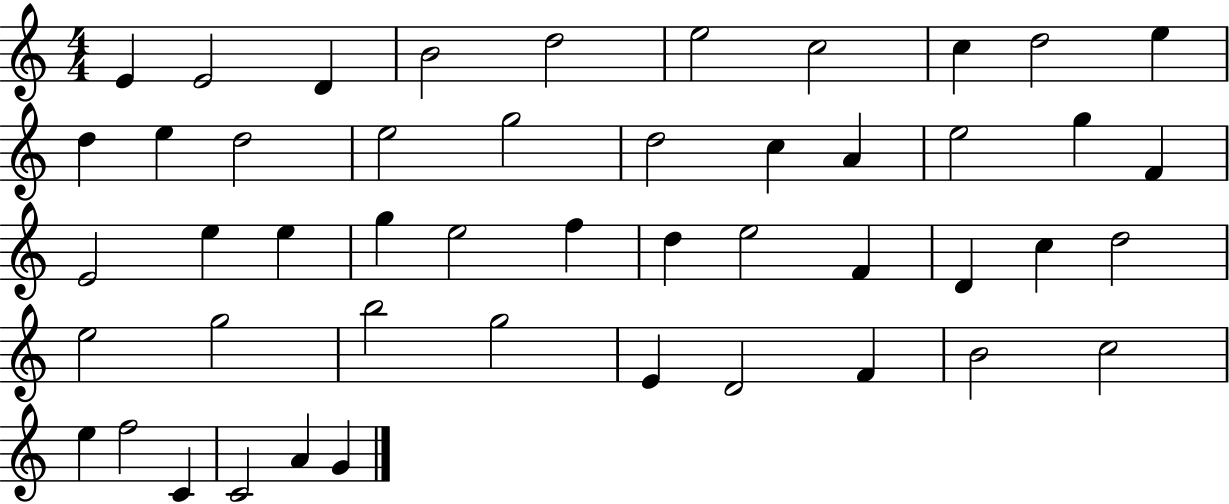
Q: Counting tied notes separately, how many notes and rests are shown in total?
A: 48